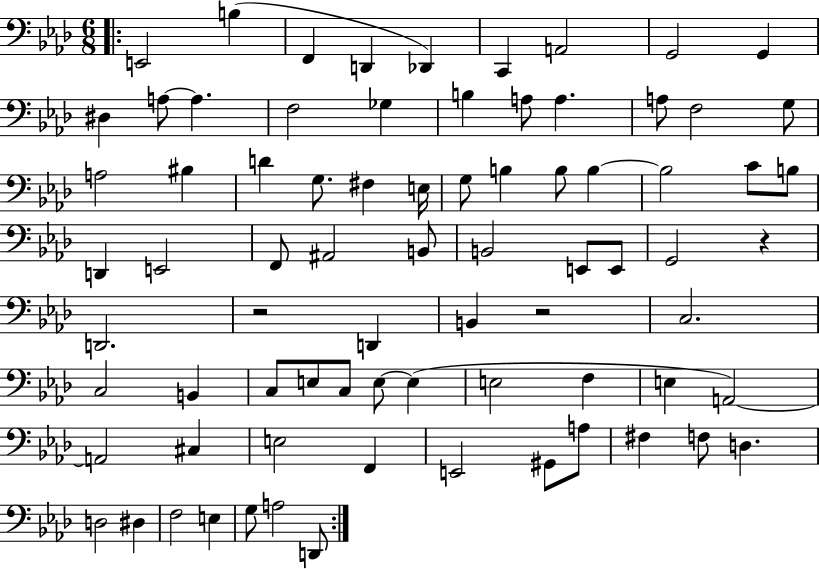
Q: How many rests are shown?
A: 3